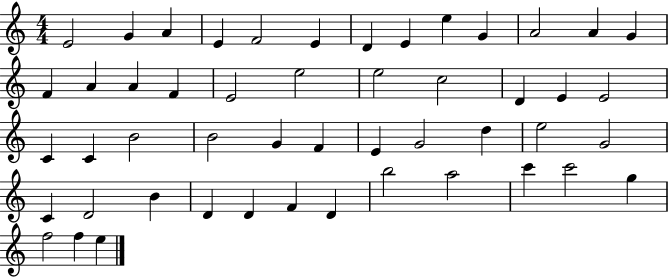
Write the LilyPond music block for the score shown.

{
  \clef treble
  \numericTimeSignature
  \time 4/4
  \key c \major
  e'2 g'4 a'4 | e'4 f'2 e'4 | d'4 e'4 e''4 g'4 | a'2 a'4 g'4 | \break f'4 a'4 a'4 f'4 | e'2 e''2 | e''2 c''2 | d'4 e'4 e'2 | \break c'4 c'4 b'2 | b'2 g'4 f'4 | e'4 g'2 d''4 | e''2 g'2 | \break c'4 d'2 b'4 | d'4 d'4 f'4 d'4 | b''2 a''2 | c'''4 c'''2 g''4 | \break f''2 f''4 e''4 | \bar "|."
}